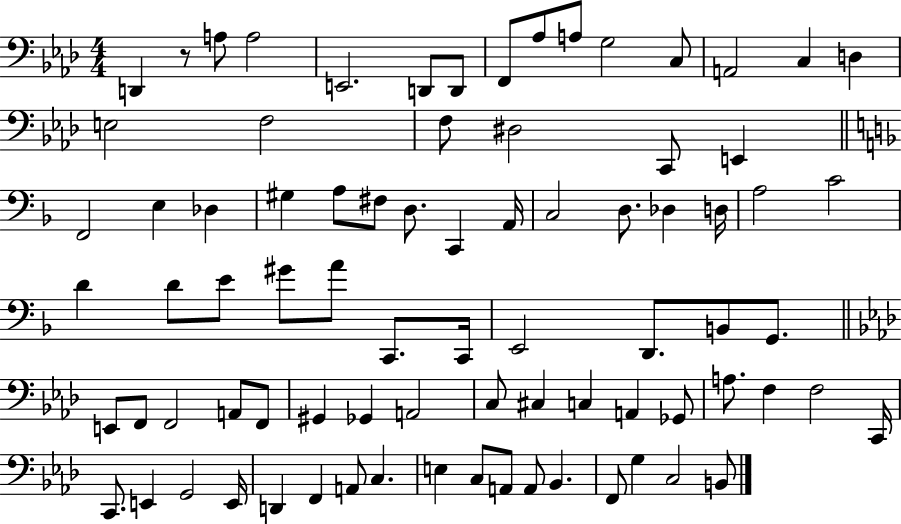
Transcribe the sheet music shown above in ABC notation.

X:1
T:
M:4/4
L:1/8
K:Ab clef=bass
=D,,2 z =A, =A,4 | =E,,6 =D,, =D,, | F,, A, =A, G,4 C, | =A,,4 C,2 =D,2 |
=E,4 F,4 | F, ^D,4 C,, =E,,2 ||
K:F clef=bass
F,,4 E,2 _D,2 | ^G,2 A, ^F, D,3/2 C,,2 A,,/2 | C,4 D,3/2 _D,2 =D,/2 | A,4 C4 |
D2 D E ^G A C,,3/2 C,,/2 | E,,4 D,,3/2 =B,, G,,3/2 ||
K:Ab clef=bass
=E,, F,, F,,4 =A,, F,, | ^G,,2 _G,,2 =A,,4 | C, ^C,2 =C,2 =A,,2 _G,, | =A,3/2 F,2 F,4 C,,/2 |
C,,3/2 =E,,2 G,,4 =E,,/2 | =D,,2 F,,2 =A,, C,3 | =E,2 C, =A,, =A,, B,,3 | F,, G,2 C,4 =B,, |]